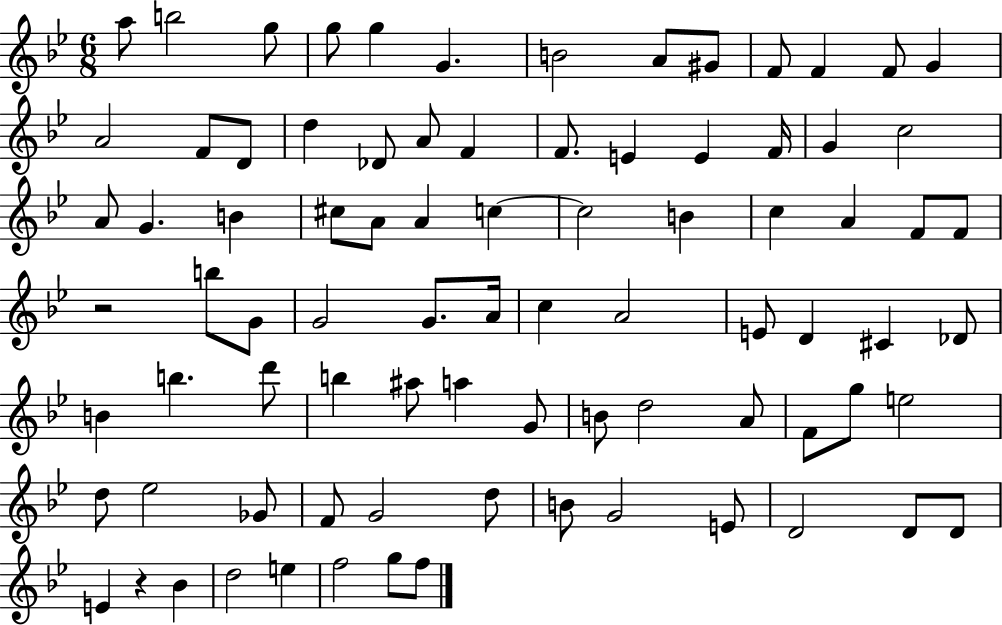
{
  \clef treble
  \numericTimeSignature
  \time 6/8
  \key bes \major
  a''8 b''2 g''8 | g''8 g''4 g'4. | b'2 a'8 gis'8 | f'8 f'4 f'8 g'4 | \break a'2 f'8 d'8 | d''4 des'8 a'8 f'4 | f'8. e'4 e'4 f'16 | g'4 c''2 | \break a'8 g'4. b'4 | cis''8 a'8 a'4 c''4~ | c''2 b'4 | c''4 a'4 f'8 f'8 | \break r2 b''8 g'8 | g'2 g'8. a'16 | c''4 a'2 | e'8 d'4 cis'4 des'8 | \break b'4 b''4. d'''8 | b''4 ais''8 a''4 g'8 | b'8 d''2 a'8 | f'8 g''8 e''2 | \break d''8 ees''2 ges'8 | f'8 g'2 d''8 | b'8 g'2 e'8 | d'2 d'8 d'8 | \break e'4 r4 bes'4 | d''2 e''4 | f''2 g''8 f''8 | \bar "|."
}